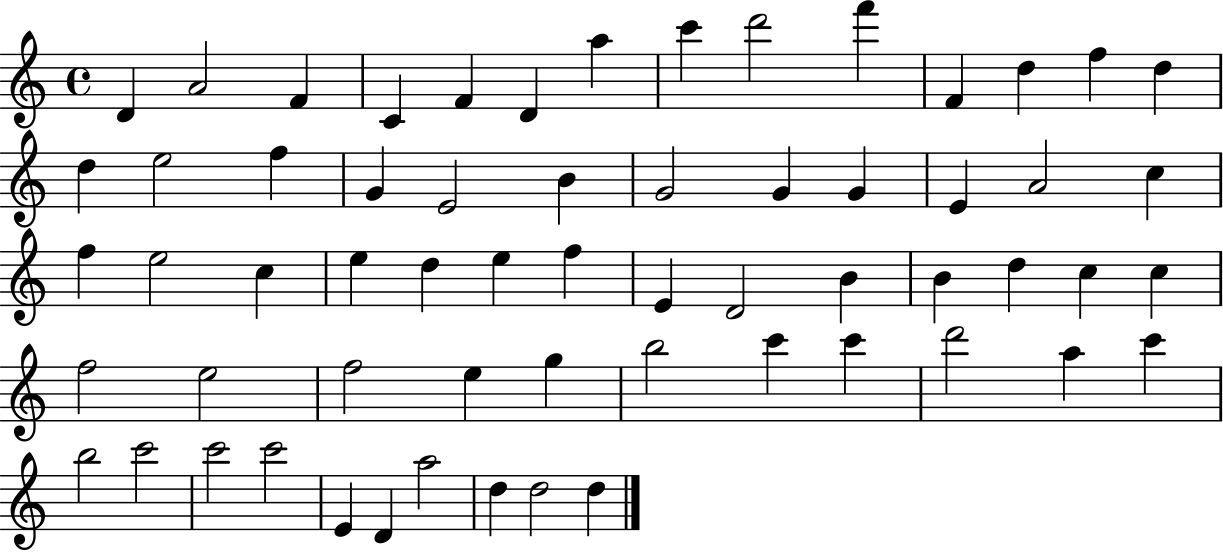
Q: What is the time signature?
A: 4/4